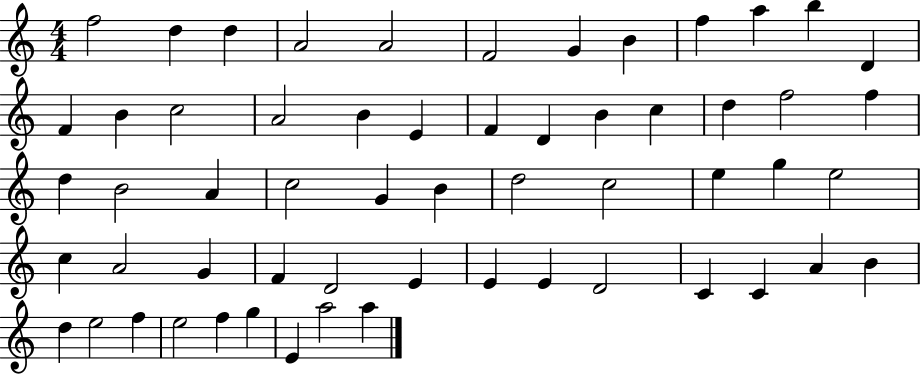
X:1
T:
M:4/4
L:1/8
K:C
f4 d2 d2 | A4 A4 | F4 G2 B2 | f2 a2 b2 D2 |
F2 B2 c4 | A4 B2 E2 | F2 D2 B2 c2 | d2 f4 f2 |
d2 B4 A2 | c4 G2 B2 | d4 c4 | e2 g2 e4 |
c2 A4 G2 | F2 D4 E2 | E2 E2 D4 | C2 C2 A2 B2 |
d2 e4 f2 | e4 f2 g2 | E2 a4 a2 |]